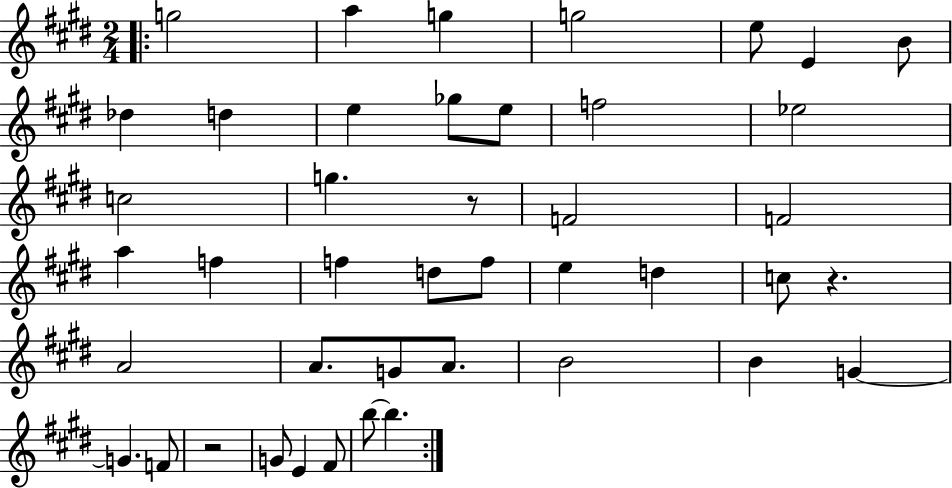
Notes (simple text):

G5/h A5/q G5/q G5/h E5/e E4/q B4/e Db5/q D5/q E5/q Gb5/e E5/e F5/h Eb5/h C5/h G5/q. R/e F4/h F4/h A5/q F5/q F5/q D5/e F5/e E5/q D5/q C5/e R/q. A4/h A4/e. G4/e A4/e. B4/h B4/q G4/q G4/q. F4/e R/h G4/e E4/q F#4/e B5/e B5/q.